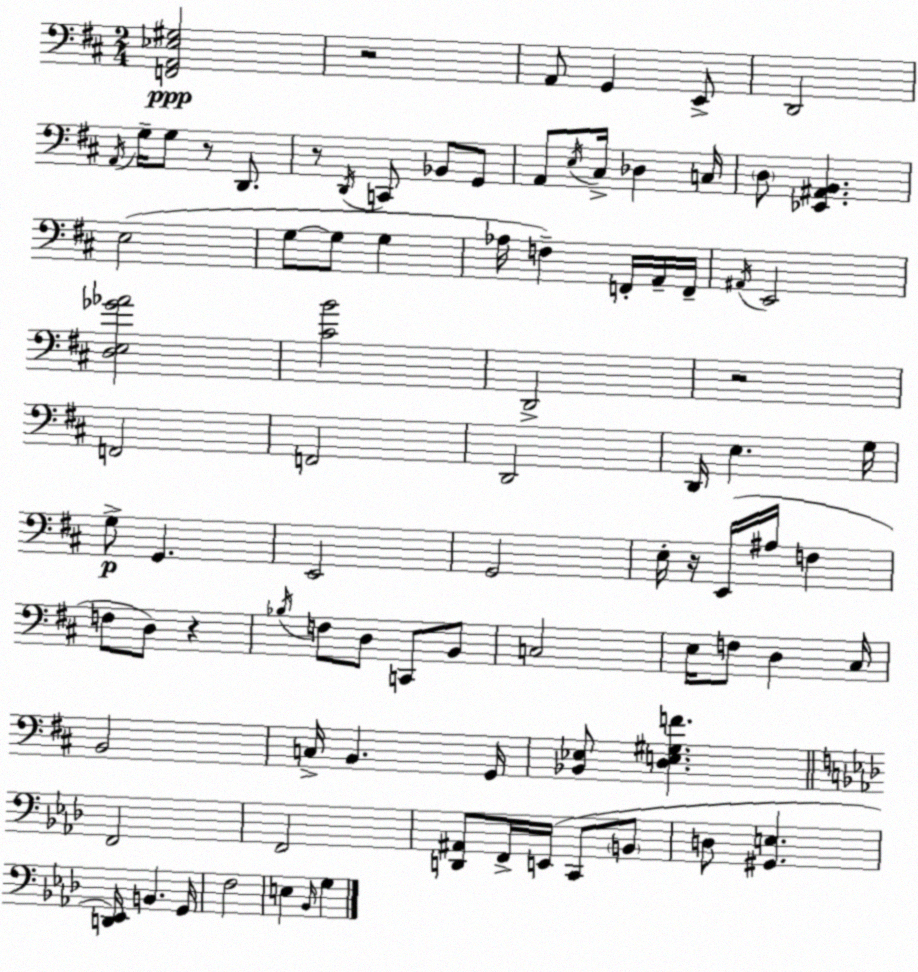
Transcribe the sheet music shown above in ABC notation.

X:1
T:
M:2/4
L:1/8
K:D clef=bass
!ppp![=F,,A,,_E,^G,]4 | z4 | A,, G,,2 !accent!E,, | D,,4 |
{/A,,/2} !tenuto!G,/2 G, z D,,3/2 | z {/D,,/2} =C,, _B,, G,, | A,, {/E,/2} !accent!C,/2 _D,2 =C,/2 | D, [_E,,^A,,B,,]3 |
(E,4 | G,- G, G,2 | _A,/2 !tenuto!=F,2) .=F,,/2 !tenuto!=A,,/2 !tenuto!=F,,/2 | {/^A,,/2} E,,4 |
[D,E,_G_A]4 | [CB]4 | !accent!D,,4 | z4 |
=F,,4 | =F,,4 | D,,4 | D,,/2 E,3 G,/2 |
!p!!accent!G, G,,3 | E,,4 | G,,4 | .E,/2 z/2 (E,,/2 ^A,/2 =F,2 |
=F, D,) z2 | {/_B,/2} =F, D, =C,, =B,, | =C,4 | E,/2 =F, D,2 C,/2 |
B,,4 | !accent!=C,/2 B,,3 G,,/2 | [_B,,_E,] [D,=E,^G,=F]3 ||
K:Ab clef=bass
F,,4 | F,,4 | [=D,,^A,,] !accent!F,,/2 (=E,,/2 C,, =B,, | =D, [^G,,=E,]3 |
[=D,,E,,]/2) =B,,3 G,,/2 | F,4 | =E,2 {B,,/2} G,2 |]